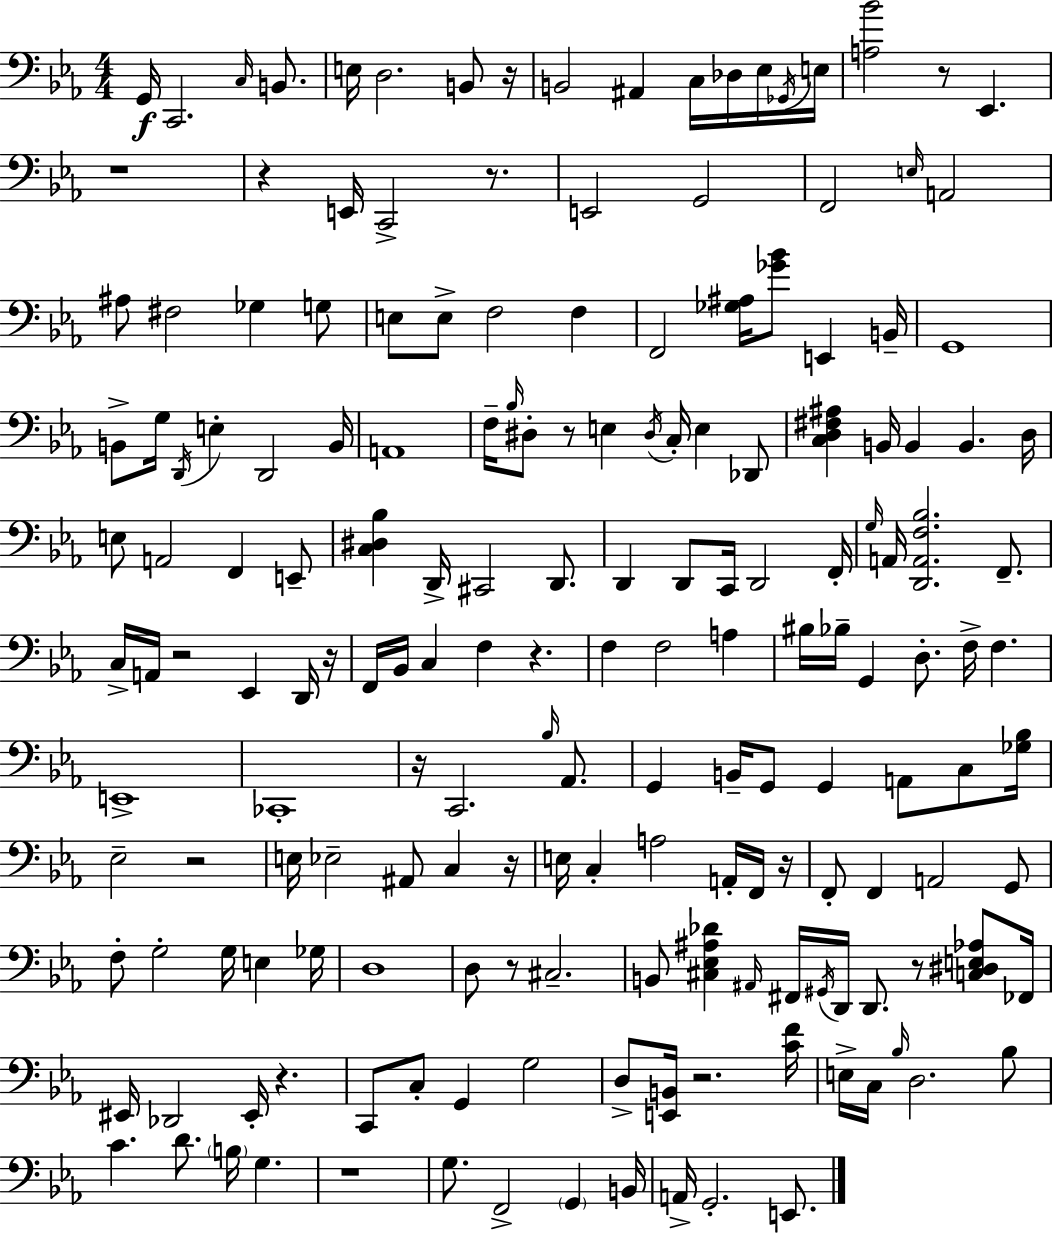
{
  \clef bass
  \numericTimeSignature
  \time 4/4
  \key ees \major
  g,16\f c,2. \grace { c16 } b,8. | e16 d2. b,8 r16 | b,2 ais,4 c16 des16 ees16 \acciaccatura { ges,16 } e16 | <a bes'>2 r8 ees,4. | \break r1 | r4 e,16 c,2-> r8. | e,2 g,2 | f,2 \grace { e16 } a,2 | \break ais8 fis2 ges4 g8 | e8 e8-> f2 f4 | f,2 <ges ais>16 <ges' bes'>8 e,4 b,16-- | g,1 | \break b,8-> g16 \acciaccatura { d,16 } e4-. d,2 b,16 | a,1 | f16-- \grace { bes16 } dis8-. r8 e4 \acciaccatura { dis16 } c16-. e4 des,8 | <c d fis ais>4 b,16 b,4 b,4. d16 | \break e8 a,2 f,4 e,8-- | <c dis bes>4 d,16-> cis,2 d,8. | d,4 d,8 c,16 d,2 f,16-. | \grace { g16 } a,16 <d, a, f bes>2. f,8.-- | \break c16-> a,16 r2 ees,4 d,16 r16 | f,16 bes,16 c4 f4 r4. | f4 f2 a4 | bis16 bes16-- g,4 d8.-. f16-> f4. | \break e,1-> | ces,1-. | r16 c,2. \grace { bes16 } aes,8. | g,4 b,16-- g,8 g,4 a,8 c8 <ges bes>16 | \break ees2-- r2 | e16 ees2-- ais,8 c4 r16 | e16 c4-. a2 a,16-. f,16 r16 | f,8-. f,4 a,2 g,8 | \break f8-. g2-. g16 e4 ges16 | d1 | d8 r8 cis2.-- | b,8 <cis ees ais des'>4 \grace { ais,16 } fis,16 \acciaccatura { gis,16 } d,16 d,8. r8 <c dis e aes>8 fes,16 | \break eis,16 des,2 eis,16-. r4. | c,8 c8-. g,4 g2 | d8-> <e, b,>16 r2. <c' f'>16 | e16-> c16 \grace { bes16 } d2. bes8 | \break c'4. d'8. \parenthesize b16 g4. | r1 | g8. f,2-> \parenthesize g,4 b,16 | a,16-> g,2.-. e,8. | \break \bar "|."
}